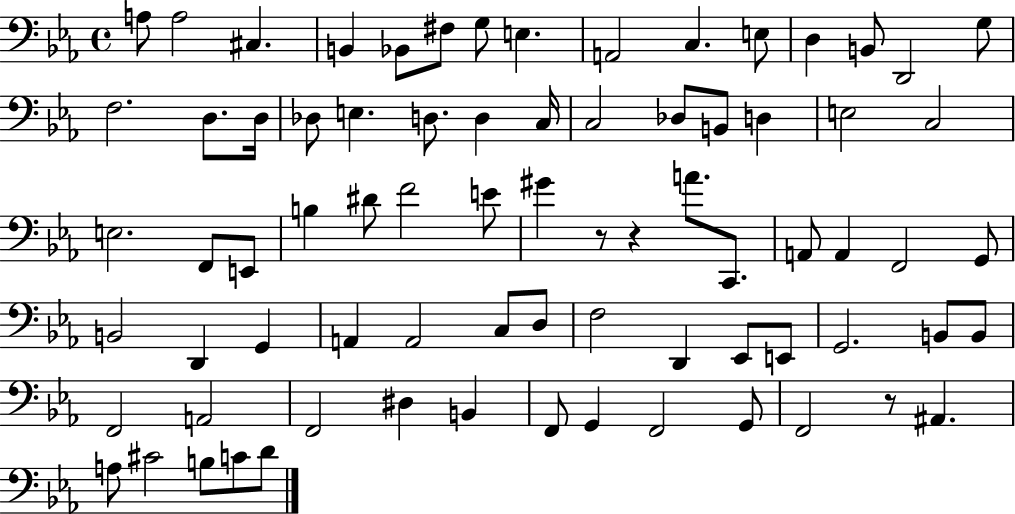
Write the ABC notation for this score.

X:1
T:
M:C
L:1/8
K:Eb clef=bass
=A, =A,4 ^C,3 | =B,,2 _B,, ^F, G, =E,3 | =A,,4 C,3 =E, | D,2 =B,, D,,4 G, |
F,6 D,3/2 D,/2 | _D, =E,3 =D,3/2 =D,2 C,/2 | C,4 _D, =B,, =D,2 | =E,4 C,4 |
=E,6 F,, =E,, | =B,2 ^D F4 =E | ^G2 z z2 =A3/2 C,,3/2 | =A,, =A,,2 F,,4 G,, |
=B,,4 D,,2 G,,2 | =A,,2 =A,,4 C, D, | F,4 D,,2 E,, =E,, | G,,6 =B,, =B,, |
F,,4 =A,,4 | F,,4 ^D,2 =B,,2 | F,, G,,2 F,,4 G,, | F,,4 z ^A,,3 |
=A, ^C4 =B, =C D |]